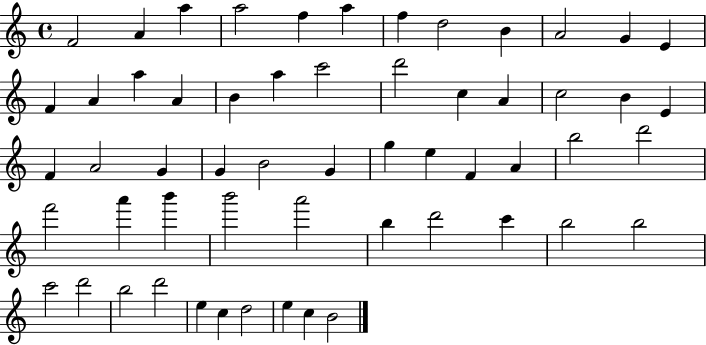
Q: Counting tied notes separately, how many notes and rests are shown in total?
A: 57